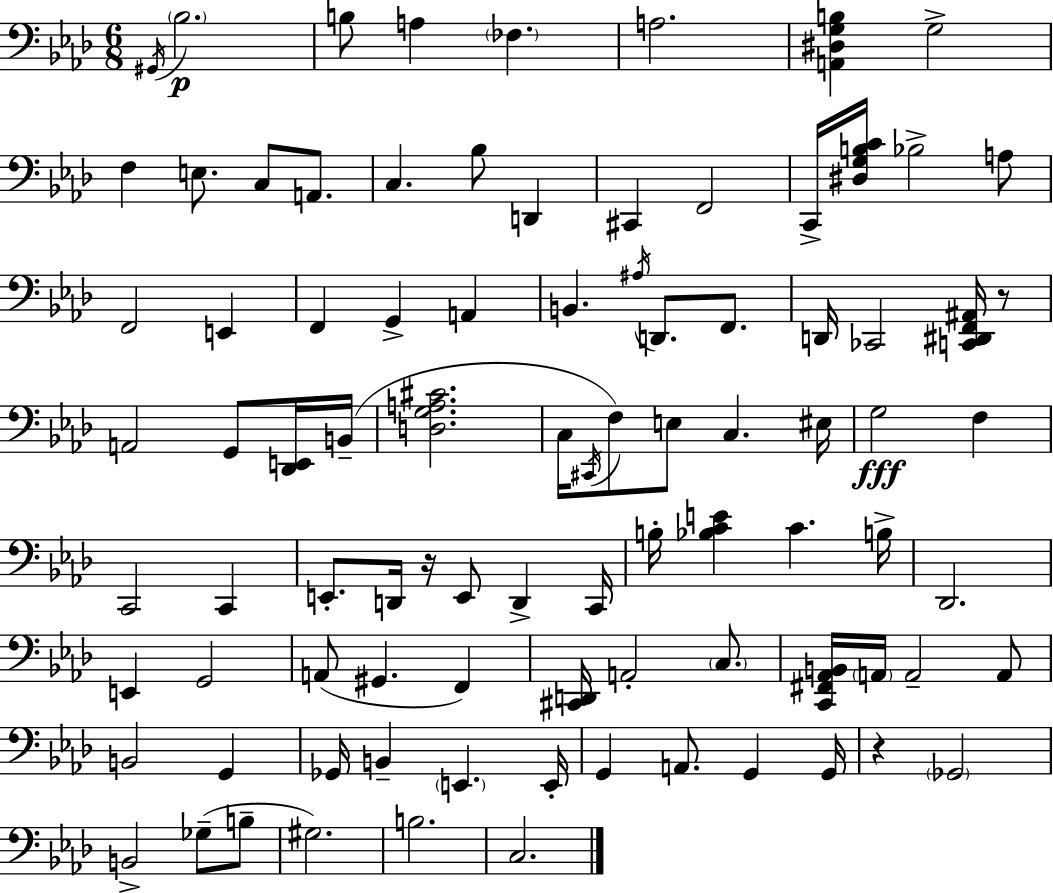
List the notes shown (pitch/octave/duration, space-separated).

{G#2/s} Bb3/h. B3/e A3/q Fb3/q. A3/h. [A2,D#3,G3,B3]/q G3/h F3/q E3/e. C3/e A2/e. C3/q. Bb3/e D2/q C#2/q F2/h C2/s [D#3,G3,B3,C4]/s Bb3/h A3/e F2/h E2/q F2/q G2/q A2/q B2/q. {A#3/s} D2/e. F2/e. D2/s Cb2/h [C2,D#2,F2,A#2]/s R/e A2/h G2/e [Db2,E2]/s B2/s [D3,G3,A3,C#4]/h. C3/s {C#2/s} F3/e E3/e C3/q. E#3/s G3/h F3/q C2/h C2/q E2/e. D2/s R/s E2/e D2/q C2/s B3/s [Bb3,C4,E4]/q C4/q. B3/s Db2/h. E2/q G2/h A2/e G#2/q. F2/q [C#2,D2]/s A2/h C3/e. [C2,F#2,Ab2,B2]/s A2/s A2/h A2/e B2/h G2/q Gb2/s B2/q E2/q. E2/s G2/q A2/e. G2/q G2/s R/q Gb2/h B2/h Gb3/e B3/e G#3/h. B3/h. C3/h.